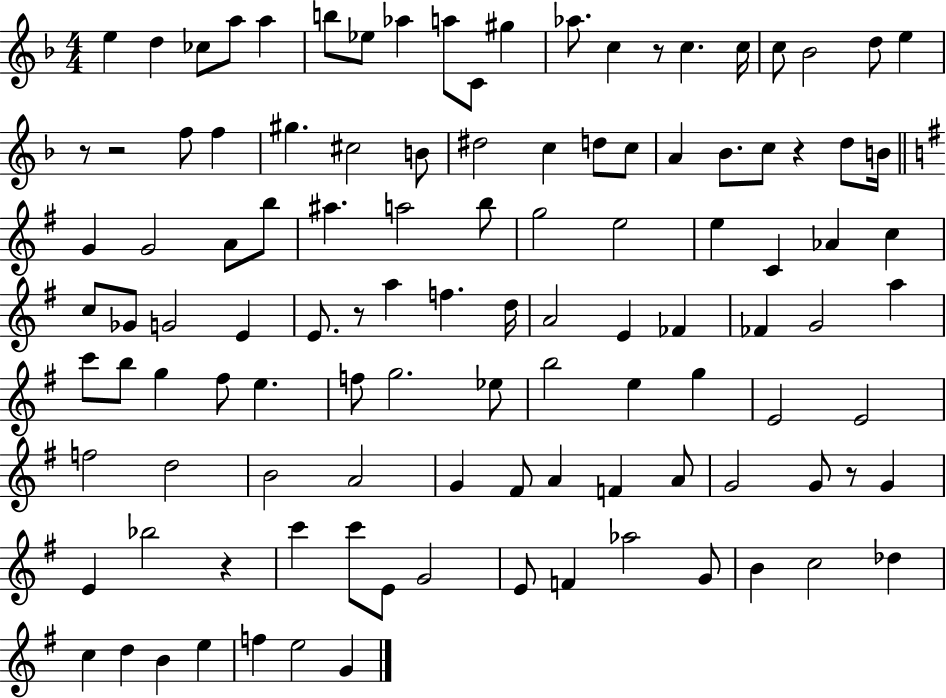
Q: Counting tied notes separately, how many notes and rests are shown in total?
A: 112